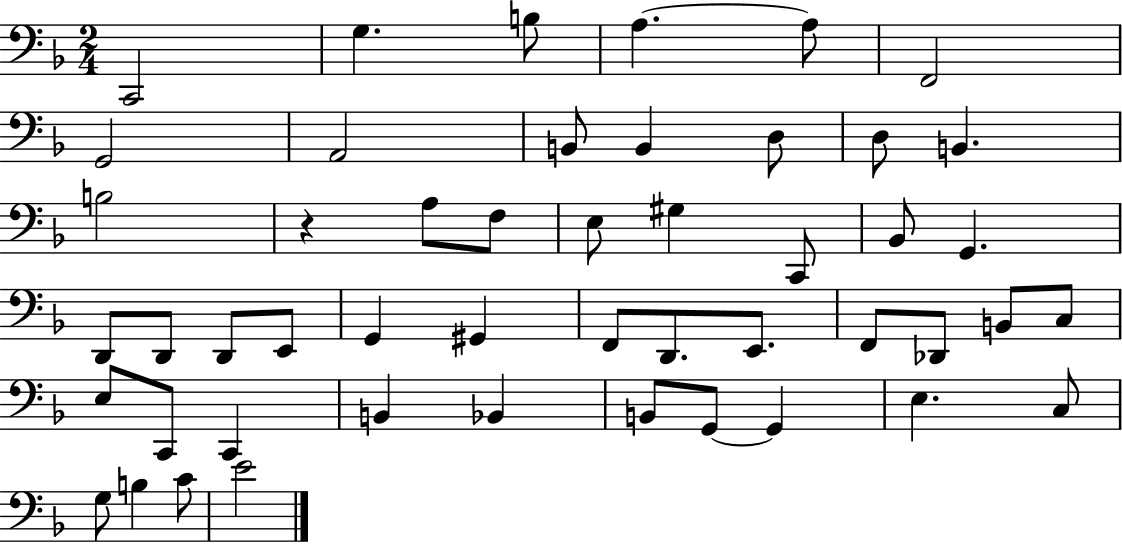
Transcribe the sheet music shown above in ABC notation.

X:1
T:
M:2/4
L:1/8
K:F clef=bass
C,,4 | G,3 =B, | A,3- A, | F,,4 |
G,,4 | A,,4 | =B,, =B,,2 D, | D, =B,,3 |
=B,4 | z2 A, F, | E, ^G,2 C,, | B,, G,,3 |
D,, D,, D,, E,, | G,,2 ^G,,2 | F,, D,,3/2 E,,3/2 | F,, _D,, =B,, C, |
E, C,, C,,2 | =B,,2 _B,,2 | =B,, G,,- G,,2 | E,3 C, |
G, =B,2 C | E4 |]